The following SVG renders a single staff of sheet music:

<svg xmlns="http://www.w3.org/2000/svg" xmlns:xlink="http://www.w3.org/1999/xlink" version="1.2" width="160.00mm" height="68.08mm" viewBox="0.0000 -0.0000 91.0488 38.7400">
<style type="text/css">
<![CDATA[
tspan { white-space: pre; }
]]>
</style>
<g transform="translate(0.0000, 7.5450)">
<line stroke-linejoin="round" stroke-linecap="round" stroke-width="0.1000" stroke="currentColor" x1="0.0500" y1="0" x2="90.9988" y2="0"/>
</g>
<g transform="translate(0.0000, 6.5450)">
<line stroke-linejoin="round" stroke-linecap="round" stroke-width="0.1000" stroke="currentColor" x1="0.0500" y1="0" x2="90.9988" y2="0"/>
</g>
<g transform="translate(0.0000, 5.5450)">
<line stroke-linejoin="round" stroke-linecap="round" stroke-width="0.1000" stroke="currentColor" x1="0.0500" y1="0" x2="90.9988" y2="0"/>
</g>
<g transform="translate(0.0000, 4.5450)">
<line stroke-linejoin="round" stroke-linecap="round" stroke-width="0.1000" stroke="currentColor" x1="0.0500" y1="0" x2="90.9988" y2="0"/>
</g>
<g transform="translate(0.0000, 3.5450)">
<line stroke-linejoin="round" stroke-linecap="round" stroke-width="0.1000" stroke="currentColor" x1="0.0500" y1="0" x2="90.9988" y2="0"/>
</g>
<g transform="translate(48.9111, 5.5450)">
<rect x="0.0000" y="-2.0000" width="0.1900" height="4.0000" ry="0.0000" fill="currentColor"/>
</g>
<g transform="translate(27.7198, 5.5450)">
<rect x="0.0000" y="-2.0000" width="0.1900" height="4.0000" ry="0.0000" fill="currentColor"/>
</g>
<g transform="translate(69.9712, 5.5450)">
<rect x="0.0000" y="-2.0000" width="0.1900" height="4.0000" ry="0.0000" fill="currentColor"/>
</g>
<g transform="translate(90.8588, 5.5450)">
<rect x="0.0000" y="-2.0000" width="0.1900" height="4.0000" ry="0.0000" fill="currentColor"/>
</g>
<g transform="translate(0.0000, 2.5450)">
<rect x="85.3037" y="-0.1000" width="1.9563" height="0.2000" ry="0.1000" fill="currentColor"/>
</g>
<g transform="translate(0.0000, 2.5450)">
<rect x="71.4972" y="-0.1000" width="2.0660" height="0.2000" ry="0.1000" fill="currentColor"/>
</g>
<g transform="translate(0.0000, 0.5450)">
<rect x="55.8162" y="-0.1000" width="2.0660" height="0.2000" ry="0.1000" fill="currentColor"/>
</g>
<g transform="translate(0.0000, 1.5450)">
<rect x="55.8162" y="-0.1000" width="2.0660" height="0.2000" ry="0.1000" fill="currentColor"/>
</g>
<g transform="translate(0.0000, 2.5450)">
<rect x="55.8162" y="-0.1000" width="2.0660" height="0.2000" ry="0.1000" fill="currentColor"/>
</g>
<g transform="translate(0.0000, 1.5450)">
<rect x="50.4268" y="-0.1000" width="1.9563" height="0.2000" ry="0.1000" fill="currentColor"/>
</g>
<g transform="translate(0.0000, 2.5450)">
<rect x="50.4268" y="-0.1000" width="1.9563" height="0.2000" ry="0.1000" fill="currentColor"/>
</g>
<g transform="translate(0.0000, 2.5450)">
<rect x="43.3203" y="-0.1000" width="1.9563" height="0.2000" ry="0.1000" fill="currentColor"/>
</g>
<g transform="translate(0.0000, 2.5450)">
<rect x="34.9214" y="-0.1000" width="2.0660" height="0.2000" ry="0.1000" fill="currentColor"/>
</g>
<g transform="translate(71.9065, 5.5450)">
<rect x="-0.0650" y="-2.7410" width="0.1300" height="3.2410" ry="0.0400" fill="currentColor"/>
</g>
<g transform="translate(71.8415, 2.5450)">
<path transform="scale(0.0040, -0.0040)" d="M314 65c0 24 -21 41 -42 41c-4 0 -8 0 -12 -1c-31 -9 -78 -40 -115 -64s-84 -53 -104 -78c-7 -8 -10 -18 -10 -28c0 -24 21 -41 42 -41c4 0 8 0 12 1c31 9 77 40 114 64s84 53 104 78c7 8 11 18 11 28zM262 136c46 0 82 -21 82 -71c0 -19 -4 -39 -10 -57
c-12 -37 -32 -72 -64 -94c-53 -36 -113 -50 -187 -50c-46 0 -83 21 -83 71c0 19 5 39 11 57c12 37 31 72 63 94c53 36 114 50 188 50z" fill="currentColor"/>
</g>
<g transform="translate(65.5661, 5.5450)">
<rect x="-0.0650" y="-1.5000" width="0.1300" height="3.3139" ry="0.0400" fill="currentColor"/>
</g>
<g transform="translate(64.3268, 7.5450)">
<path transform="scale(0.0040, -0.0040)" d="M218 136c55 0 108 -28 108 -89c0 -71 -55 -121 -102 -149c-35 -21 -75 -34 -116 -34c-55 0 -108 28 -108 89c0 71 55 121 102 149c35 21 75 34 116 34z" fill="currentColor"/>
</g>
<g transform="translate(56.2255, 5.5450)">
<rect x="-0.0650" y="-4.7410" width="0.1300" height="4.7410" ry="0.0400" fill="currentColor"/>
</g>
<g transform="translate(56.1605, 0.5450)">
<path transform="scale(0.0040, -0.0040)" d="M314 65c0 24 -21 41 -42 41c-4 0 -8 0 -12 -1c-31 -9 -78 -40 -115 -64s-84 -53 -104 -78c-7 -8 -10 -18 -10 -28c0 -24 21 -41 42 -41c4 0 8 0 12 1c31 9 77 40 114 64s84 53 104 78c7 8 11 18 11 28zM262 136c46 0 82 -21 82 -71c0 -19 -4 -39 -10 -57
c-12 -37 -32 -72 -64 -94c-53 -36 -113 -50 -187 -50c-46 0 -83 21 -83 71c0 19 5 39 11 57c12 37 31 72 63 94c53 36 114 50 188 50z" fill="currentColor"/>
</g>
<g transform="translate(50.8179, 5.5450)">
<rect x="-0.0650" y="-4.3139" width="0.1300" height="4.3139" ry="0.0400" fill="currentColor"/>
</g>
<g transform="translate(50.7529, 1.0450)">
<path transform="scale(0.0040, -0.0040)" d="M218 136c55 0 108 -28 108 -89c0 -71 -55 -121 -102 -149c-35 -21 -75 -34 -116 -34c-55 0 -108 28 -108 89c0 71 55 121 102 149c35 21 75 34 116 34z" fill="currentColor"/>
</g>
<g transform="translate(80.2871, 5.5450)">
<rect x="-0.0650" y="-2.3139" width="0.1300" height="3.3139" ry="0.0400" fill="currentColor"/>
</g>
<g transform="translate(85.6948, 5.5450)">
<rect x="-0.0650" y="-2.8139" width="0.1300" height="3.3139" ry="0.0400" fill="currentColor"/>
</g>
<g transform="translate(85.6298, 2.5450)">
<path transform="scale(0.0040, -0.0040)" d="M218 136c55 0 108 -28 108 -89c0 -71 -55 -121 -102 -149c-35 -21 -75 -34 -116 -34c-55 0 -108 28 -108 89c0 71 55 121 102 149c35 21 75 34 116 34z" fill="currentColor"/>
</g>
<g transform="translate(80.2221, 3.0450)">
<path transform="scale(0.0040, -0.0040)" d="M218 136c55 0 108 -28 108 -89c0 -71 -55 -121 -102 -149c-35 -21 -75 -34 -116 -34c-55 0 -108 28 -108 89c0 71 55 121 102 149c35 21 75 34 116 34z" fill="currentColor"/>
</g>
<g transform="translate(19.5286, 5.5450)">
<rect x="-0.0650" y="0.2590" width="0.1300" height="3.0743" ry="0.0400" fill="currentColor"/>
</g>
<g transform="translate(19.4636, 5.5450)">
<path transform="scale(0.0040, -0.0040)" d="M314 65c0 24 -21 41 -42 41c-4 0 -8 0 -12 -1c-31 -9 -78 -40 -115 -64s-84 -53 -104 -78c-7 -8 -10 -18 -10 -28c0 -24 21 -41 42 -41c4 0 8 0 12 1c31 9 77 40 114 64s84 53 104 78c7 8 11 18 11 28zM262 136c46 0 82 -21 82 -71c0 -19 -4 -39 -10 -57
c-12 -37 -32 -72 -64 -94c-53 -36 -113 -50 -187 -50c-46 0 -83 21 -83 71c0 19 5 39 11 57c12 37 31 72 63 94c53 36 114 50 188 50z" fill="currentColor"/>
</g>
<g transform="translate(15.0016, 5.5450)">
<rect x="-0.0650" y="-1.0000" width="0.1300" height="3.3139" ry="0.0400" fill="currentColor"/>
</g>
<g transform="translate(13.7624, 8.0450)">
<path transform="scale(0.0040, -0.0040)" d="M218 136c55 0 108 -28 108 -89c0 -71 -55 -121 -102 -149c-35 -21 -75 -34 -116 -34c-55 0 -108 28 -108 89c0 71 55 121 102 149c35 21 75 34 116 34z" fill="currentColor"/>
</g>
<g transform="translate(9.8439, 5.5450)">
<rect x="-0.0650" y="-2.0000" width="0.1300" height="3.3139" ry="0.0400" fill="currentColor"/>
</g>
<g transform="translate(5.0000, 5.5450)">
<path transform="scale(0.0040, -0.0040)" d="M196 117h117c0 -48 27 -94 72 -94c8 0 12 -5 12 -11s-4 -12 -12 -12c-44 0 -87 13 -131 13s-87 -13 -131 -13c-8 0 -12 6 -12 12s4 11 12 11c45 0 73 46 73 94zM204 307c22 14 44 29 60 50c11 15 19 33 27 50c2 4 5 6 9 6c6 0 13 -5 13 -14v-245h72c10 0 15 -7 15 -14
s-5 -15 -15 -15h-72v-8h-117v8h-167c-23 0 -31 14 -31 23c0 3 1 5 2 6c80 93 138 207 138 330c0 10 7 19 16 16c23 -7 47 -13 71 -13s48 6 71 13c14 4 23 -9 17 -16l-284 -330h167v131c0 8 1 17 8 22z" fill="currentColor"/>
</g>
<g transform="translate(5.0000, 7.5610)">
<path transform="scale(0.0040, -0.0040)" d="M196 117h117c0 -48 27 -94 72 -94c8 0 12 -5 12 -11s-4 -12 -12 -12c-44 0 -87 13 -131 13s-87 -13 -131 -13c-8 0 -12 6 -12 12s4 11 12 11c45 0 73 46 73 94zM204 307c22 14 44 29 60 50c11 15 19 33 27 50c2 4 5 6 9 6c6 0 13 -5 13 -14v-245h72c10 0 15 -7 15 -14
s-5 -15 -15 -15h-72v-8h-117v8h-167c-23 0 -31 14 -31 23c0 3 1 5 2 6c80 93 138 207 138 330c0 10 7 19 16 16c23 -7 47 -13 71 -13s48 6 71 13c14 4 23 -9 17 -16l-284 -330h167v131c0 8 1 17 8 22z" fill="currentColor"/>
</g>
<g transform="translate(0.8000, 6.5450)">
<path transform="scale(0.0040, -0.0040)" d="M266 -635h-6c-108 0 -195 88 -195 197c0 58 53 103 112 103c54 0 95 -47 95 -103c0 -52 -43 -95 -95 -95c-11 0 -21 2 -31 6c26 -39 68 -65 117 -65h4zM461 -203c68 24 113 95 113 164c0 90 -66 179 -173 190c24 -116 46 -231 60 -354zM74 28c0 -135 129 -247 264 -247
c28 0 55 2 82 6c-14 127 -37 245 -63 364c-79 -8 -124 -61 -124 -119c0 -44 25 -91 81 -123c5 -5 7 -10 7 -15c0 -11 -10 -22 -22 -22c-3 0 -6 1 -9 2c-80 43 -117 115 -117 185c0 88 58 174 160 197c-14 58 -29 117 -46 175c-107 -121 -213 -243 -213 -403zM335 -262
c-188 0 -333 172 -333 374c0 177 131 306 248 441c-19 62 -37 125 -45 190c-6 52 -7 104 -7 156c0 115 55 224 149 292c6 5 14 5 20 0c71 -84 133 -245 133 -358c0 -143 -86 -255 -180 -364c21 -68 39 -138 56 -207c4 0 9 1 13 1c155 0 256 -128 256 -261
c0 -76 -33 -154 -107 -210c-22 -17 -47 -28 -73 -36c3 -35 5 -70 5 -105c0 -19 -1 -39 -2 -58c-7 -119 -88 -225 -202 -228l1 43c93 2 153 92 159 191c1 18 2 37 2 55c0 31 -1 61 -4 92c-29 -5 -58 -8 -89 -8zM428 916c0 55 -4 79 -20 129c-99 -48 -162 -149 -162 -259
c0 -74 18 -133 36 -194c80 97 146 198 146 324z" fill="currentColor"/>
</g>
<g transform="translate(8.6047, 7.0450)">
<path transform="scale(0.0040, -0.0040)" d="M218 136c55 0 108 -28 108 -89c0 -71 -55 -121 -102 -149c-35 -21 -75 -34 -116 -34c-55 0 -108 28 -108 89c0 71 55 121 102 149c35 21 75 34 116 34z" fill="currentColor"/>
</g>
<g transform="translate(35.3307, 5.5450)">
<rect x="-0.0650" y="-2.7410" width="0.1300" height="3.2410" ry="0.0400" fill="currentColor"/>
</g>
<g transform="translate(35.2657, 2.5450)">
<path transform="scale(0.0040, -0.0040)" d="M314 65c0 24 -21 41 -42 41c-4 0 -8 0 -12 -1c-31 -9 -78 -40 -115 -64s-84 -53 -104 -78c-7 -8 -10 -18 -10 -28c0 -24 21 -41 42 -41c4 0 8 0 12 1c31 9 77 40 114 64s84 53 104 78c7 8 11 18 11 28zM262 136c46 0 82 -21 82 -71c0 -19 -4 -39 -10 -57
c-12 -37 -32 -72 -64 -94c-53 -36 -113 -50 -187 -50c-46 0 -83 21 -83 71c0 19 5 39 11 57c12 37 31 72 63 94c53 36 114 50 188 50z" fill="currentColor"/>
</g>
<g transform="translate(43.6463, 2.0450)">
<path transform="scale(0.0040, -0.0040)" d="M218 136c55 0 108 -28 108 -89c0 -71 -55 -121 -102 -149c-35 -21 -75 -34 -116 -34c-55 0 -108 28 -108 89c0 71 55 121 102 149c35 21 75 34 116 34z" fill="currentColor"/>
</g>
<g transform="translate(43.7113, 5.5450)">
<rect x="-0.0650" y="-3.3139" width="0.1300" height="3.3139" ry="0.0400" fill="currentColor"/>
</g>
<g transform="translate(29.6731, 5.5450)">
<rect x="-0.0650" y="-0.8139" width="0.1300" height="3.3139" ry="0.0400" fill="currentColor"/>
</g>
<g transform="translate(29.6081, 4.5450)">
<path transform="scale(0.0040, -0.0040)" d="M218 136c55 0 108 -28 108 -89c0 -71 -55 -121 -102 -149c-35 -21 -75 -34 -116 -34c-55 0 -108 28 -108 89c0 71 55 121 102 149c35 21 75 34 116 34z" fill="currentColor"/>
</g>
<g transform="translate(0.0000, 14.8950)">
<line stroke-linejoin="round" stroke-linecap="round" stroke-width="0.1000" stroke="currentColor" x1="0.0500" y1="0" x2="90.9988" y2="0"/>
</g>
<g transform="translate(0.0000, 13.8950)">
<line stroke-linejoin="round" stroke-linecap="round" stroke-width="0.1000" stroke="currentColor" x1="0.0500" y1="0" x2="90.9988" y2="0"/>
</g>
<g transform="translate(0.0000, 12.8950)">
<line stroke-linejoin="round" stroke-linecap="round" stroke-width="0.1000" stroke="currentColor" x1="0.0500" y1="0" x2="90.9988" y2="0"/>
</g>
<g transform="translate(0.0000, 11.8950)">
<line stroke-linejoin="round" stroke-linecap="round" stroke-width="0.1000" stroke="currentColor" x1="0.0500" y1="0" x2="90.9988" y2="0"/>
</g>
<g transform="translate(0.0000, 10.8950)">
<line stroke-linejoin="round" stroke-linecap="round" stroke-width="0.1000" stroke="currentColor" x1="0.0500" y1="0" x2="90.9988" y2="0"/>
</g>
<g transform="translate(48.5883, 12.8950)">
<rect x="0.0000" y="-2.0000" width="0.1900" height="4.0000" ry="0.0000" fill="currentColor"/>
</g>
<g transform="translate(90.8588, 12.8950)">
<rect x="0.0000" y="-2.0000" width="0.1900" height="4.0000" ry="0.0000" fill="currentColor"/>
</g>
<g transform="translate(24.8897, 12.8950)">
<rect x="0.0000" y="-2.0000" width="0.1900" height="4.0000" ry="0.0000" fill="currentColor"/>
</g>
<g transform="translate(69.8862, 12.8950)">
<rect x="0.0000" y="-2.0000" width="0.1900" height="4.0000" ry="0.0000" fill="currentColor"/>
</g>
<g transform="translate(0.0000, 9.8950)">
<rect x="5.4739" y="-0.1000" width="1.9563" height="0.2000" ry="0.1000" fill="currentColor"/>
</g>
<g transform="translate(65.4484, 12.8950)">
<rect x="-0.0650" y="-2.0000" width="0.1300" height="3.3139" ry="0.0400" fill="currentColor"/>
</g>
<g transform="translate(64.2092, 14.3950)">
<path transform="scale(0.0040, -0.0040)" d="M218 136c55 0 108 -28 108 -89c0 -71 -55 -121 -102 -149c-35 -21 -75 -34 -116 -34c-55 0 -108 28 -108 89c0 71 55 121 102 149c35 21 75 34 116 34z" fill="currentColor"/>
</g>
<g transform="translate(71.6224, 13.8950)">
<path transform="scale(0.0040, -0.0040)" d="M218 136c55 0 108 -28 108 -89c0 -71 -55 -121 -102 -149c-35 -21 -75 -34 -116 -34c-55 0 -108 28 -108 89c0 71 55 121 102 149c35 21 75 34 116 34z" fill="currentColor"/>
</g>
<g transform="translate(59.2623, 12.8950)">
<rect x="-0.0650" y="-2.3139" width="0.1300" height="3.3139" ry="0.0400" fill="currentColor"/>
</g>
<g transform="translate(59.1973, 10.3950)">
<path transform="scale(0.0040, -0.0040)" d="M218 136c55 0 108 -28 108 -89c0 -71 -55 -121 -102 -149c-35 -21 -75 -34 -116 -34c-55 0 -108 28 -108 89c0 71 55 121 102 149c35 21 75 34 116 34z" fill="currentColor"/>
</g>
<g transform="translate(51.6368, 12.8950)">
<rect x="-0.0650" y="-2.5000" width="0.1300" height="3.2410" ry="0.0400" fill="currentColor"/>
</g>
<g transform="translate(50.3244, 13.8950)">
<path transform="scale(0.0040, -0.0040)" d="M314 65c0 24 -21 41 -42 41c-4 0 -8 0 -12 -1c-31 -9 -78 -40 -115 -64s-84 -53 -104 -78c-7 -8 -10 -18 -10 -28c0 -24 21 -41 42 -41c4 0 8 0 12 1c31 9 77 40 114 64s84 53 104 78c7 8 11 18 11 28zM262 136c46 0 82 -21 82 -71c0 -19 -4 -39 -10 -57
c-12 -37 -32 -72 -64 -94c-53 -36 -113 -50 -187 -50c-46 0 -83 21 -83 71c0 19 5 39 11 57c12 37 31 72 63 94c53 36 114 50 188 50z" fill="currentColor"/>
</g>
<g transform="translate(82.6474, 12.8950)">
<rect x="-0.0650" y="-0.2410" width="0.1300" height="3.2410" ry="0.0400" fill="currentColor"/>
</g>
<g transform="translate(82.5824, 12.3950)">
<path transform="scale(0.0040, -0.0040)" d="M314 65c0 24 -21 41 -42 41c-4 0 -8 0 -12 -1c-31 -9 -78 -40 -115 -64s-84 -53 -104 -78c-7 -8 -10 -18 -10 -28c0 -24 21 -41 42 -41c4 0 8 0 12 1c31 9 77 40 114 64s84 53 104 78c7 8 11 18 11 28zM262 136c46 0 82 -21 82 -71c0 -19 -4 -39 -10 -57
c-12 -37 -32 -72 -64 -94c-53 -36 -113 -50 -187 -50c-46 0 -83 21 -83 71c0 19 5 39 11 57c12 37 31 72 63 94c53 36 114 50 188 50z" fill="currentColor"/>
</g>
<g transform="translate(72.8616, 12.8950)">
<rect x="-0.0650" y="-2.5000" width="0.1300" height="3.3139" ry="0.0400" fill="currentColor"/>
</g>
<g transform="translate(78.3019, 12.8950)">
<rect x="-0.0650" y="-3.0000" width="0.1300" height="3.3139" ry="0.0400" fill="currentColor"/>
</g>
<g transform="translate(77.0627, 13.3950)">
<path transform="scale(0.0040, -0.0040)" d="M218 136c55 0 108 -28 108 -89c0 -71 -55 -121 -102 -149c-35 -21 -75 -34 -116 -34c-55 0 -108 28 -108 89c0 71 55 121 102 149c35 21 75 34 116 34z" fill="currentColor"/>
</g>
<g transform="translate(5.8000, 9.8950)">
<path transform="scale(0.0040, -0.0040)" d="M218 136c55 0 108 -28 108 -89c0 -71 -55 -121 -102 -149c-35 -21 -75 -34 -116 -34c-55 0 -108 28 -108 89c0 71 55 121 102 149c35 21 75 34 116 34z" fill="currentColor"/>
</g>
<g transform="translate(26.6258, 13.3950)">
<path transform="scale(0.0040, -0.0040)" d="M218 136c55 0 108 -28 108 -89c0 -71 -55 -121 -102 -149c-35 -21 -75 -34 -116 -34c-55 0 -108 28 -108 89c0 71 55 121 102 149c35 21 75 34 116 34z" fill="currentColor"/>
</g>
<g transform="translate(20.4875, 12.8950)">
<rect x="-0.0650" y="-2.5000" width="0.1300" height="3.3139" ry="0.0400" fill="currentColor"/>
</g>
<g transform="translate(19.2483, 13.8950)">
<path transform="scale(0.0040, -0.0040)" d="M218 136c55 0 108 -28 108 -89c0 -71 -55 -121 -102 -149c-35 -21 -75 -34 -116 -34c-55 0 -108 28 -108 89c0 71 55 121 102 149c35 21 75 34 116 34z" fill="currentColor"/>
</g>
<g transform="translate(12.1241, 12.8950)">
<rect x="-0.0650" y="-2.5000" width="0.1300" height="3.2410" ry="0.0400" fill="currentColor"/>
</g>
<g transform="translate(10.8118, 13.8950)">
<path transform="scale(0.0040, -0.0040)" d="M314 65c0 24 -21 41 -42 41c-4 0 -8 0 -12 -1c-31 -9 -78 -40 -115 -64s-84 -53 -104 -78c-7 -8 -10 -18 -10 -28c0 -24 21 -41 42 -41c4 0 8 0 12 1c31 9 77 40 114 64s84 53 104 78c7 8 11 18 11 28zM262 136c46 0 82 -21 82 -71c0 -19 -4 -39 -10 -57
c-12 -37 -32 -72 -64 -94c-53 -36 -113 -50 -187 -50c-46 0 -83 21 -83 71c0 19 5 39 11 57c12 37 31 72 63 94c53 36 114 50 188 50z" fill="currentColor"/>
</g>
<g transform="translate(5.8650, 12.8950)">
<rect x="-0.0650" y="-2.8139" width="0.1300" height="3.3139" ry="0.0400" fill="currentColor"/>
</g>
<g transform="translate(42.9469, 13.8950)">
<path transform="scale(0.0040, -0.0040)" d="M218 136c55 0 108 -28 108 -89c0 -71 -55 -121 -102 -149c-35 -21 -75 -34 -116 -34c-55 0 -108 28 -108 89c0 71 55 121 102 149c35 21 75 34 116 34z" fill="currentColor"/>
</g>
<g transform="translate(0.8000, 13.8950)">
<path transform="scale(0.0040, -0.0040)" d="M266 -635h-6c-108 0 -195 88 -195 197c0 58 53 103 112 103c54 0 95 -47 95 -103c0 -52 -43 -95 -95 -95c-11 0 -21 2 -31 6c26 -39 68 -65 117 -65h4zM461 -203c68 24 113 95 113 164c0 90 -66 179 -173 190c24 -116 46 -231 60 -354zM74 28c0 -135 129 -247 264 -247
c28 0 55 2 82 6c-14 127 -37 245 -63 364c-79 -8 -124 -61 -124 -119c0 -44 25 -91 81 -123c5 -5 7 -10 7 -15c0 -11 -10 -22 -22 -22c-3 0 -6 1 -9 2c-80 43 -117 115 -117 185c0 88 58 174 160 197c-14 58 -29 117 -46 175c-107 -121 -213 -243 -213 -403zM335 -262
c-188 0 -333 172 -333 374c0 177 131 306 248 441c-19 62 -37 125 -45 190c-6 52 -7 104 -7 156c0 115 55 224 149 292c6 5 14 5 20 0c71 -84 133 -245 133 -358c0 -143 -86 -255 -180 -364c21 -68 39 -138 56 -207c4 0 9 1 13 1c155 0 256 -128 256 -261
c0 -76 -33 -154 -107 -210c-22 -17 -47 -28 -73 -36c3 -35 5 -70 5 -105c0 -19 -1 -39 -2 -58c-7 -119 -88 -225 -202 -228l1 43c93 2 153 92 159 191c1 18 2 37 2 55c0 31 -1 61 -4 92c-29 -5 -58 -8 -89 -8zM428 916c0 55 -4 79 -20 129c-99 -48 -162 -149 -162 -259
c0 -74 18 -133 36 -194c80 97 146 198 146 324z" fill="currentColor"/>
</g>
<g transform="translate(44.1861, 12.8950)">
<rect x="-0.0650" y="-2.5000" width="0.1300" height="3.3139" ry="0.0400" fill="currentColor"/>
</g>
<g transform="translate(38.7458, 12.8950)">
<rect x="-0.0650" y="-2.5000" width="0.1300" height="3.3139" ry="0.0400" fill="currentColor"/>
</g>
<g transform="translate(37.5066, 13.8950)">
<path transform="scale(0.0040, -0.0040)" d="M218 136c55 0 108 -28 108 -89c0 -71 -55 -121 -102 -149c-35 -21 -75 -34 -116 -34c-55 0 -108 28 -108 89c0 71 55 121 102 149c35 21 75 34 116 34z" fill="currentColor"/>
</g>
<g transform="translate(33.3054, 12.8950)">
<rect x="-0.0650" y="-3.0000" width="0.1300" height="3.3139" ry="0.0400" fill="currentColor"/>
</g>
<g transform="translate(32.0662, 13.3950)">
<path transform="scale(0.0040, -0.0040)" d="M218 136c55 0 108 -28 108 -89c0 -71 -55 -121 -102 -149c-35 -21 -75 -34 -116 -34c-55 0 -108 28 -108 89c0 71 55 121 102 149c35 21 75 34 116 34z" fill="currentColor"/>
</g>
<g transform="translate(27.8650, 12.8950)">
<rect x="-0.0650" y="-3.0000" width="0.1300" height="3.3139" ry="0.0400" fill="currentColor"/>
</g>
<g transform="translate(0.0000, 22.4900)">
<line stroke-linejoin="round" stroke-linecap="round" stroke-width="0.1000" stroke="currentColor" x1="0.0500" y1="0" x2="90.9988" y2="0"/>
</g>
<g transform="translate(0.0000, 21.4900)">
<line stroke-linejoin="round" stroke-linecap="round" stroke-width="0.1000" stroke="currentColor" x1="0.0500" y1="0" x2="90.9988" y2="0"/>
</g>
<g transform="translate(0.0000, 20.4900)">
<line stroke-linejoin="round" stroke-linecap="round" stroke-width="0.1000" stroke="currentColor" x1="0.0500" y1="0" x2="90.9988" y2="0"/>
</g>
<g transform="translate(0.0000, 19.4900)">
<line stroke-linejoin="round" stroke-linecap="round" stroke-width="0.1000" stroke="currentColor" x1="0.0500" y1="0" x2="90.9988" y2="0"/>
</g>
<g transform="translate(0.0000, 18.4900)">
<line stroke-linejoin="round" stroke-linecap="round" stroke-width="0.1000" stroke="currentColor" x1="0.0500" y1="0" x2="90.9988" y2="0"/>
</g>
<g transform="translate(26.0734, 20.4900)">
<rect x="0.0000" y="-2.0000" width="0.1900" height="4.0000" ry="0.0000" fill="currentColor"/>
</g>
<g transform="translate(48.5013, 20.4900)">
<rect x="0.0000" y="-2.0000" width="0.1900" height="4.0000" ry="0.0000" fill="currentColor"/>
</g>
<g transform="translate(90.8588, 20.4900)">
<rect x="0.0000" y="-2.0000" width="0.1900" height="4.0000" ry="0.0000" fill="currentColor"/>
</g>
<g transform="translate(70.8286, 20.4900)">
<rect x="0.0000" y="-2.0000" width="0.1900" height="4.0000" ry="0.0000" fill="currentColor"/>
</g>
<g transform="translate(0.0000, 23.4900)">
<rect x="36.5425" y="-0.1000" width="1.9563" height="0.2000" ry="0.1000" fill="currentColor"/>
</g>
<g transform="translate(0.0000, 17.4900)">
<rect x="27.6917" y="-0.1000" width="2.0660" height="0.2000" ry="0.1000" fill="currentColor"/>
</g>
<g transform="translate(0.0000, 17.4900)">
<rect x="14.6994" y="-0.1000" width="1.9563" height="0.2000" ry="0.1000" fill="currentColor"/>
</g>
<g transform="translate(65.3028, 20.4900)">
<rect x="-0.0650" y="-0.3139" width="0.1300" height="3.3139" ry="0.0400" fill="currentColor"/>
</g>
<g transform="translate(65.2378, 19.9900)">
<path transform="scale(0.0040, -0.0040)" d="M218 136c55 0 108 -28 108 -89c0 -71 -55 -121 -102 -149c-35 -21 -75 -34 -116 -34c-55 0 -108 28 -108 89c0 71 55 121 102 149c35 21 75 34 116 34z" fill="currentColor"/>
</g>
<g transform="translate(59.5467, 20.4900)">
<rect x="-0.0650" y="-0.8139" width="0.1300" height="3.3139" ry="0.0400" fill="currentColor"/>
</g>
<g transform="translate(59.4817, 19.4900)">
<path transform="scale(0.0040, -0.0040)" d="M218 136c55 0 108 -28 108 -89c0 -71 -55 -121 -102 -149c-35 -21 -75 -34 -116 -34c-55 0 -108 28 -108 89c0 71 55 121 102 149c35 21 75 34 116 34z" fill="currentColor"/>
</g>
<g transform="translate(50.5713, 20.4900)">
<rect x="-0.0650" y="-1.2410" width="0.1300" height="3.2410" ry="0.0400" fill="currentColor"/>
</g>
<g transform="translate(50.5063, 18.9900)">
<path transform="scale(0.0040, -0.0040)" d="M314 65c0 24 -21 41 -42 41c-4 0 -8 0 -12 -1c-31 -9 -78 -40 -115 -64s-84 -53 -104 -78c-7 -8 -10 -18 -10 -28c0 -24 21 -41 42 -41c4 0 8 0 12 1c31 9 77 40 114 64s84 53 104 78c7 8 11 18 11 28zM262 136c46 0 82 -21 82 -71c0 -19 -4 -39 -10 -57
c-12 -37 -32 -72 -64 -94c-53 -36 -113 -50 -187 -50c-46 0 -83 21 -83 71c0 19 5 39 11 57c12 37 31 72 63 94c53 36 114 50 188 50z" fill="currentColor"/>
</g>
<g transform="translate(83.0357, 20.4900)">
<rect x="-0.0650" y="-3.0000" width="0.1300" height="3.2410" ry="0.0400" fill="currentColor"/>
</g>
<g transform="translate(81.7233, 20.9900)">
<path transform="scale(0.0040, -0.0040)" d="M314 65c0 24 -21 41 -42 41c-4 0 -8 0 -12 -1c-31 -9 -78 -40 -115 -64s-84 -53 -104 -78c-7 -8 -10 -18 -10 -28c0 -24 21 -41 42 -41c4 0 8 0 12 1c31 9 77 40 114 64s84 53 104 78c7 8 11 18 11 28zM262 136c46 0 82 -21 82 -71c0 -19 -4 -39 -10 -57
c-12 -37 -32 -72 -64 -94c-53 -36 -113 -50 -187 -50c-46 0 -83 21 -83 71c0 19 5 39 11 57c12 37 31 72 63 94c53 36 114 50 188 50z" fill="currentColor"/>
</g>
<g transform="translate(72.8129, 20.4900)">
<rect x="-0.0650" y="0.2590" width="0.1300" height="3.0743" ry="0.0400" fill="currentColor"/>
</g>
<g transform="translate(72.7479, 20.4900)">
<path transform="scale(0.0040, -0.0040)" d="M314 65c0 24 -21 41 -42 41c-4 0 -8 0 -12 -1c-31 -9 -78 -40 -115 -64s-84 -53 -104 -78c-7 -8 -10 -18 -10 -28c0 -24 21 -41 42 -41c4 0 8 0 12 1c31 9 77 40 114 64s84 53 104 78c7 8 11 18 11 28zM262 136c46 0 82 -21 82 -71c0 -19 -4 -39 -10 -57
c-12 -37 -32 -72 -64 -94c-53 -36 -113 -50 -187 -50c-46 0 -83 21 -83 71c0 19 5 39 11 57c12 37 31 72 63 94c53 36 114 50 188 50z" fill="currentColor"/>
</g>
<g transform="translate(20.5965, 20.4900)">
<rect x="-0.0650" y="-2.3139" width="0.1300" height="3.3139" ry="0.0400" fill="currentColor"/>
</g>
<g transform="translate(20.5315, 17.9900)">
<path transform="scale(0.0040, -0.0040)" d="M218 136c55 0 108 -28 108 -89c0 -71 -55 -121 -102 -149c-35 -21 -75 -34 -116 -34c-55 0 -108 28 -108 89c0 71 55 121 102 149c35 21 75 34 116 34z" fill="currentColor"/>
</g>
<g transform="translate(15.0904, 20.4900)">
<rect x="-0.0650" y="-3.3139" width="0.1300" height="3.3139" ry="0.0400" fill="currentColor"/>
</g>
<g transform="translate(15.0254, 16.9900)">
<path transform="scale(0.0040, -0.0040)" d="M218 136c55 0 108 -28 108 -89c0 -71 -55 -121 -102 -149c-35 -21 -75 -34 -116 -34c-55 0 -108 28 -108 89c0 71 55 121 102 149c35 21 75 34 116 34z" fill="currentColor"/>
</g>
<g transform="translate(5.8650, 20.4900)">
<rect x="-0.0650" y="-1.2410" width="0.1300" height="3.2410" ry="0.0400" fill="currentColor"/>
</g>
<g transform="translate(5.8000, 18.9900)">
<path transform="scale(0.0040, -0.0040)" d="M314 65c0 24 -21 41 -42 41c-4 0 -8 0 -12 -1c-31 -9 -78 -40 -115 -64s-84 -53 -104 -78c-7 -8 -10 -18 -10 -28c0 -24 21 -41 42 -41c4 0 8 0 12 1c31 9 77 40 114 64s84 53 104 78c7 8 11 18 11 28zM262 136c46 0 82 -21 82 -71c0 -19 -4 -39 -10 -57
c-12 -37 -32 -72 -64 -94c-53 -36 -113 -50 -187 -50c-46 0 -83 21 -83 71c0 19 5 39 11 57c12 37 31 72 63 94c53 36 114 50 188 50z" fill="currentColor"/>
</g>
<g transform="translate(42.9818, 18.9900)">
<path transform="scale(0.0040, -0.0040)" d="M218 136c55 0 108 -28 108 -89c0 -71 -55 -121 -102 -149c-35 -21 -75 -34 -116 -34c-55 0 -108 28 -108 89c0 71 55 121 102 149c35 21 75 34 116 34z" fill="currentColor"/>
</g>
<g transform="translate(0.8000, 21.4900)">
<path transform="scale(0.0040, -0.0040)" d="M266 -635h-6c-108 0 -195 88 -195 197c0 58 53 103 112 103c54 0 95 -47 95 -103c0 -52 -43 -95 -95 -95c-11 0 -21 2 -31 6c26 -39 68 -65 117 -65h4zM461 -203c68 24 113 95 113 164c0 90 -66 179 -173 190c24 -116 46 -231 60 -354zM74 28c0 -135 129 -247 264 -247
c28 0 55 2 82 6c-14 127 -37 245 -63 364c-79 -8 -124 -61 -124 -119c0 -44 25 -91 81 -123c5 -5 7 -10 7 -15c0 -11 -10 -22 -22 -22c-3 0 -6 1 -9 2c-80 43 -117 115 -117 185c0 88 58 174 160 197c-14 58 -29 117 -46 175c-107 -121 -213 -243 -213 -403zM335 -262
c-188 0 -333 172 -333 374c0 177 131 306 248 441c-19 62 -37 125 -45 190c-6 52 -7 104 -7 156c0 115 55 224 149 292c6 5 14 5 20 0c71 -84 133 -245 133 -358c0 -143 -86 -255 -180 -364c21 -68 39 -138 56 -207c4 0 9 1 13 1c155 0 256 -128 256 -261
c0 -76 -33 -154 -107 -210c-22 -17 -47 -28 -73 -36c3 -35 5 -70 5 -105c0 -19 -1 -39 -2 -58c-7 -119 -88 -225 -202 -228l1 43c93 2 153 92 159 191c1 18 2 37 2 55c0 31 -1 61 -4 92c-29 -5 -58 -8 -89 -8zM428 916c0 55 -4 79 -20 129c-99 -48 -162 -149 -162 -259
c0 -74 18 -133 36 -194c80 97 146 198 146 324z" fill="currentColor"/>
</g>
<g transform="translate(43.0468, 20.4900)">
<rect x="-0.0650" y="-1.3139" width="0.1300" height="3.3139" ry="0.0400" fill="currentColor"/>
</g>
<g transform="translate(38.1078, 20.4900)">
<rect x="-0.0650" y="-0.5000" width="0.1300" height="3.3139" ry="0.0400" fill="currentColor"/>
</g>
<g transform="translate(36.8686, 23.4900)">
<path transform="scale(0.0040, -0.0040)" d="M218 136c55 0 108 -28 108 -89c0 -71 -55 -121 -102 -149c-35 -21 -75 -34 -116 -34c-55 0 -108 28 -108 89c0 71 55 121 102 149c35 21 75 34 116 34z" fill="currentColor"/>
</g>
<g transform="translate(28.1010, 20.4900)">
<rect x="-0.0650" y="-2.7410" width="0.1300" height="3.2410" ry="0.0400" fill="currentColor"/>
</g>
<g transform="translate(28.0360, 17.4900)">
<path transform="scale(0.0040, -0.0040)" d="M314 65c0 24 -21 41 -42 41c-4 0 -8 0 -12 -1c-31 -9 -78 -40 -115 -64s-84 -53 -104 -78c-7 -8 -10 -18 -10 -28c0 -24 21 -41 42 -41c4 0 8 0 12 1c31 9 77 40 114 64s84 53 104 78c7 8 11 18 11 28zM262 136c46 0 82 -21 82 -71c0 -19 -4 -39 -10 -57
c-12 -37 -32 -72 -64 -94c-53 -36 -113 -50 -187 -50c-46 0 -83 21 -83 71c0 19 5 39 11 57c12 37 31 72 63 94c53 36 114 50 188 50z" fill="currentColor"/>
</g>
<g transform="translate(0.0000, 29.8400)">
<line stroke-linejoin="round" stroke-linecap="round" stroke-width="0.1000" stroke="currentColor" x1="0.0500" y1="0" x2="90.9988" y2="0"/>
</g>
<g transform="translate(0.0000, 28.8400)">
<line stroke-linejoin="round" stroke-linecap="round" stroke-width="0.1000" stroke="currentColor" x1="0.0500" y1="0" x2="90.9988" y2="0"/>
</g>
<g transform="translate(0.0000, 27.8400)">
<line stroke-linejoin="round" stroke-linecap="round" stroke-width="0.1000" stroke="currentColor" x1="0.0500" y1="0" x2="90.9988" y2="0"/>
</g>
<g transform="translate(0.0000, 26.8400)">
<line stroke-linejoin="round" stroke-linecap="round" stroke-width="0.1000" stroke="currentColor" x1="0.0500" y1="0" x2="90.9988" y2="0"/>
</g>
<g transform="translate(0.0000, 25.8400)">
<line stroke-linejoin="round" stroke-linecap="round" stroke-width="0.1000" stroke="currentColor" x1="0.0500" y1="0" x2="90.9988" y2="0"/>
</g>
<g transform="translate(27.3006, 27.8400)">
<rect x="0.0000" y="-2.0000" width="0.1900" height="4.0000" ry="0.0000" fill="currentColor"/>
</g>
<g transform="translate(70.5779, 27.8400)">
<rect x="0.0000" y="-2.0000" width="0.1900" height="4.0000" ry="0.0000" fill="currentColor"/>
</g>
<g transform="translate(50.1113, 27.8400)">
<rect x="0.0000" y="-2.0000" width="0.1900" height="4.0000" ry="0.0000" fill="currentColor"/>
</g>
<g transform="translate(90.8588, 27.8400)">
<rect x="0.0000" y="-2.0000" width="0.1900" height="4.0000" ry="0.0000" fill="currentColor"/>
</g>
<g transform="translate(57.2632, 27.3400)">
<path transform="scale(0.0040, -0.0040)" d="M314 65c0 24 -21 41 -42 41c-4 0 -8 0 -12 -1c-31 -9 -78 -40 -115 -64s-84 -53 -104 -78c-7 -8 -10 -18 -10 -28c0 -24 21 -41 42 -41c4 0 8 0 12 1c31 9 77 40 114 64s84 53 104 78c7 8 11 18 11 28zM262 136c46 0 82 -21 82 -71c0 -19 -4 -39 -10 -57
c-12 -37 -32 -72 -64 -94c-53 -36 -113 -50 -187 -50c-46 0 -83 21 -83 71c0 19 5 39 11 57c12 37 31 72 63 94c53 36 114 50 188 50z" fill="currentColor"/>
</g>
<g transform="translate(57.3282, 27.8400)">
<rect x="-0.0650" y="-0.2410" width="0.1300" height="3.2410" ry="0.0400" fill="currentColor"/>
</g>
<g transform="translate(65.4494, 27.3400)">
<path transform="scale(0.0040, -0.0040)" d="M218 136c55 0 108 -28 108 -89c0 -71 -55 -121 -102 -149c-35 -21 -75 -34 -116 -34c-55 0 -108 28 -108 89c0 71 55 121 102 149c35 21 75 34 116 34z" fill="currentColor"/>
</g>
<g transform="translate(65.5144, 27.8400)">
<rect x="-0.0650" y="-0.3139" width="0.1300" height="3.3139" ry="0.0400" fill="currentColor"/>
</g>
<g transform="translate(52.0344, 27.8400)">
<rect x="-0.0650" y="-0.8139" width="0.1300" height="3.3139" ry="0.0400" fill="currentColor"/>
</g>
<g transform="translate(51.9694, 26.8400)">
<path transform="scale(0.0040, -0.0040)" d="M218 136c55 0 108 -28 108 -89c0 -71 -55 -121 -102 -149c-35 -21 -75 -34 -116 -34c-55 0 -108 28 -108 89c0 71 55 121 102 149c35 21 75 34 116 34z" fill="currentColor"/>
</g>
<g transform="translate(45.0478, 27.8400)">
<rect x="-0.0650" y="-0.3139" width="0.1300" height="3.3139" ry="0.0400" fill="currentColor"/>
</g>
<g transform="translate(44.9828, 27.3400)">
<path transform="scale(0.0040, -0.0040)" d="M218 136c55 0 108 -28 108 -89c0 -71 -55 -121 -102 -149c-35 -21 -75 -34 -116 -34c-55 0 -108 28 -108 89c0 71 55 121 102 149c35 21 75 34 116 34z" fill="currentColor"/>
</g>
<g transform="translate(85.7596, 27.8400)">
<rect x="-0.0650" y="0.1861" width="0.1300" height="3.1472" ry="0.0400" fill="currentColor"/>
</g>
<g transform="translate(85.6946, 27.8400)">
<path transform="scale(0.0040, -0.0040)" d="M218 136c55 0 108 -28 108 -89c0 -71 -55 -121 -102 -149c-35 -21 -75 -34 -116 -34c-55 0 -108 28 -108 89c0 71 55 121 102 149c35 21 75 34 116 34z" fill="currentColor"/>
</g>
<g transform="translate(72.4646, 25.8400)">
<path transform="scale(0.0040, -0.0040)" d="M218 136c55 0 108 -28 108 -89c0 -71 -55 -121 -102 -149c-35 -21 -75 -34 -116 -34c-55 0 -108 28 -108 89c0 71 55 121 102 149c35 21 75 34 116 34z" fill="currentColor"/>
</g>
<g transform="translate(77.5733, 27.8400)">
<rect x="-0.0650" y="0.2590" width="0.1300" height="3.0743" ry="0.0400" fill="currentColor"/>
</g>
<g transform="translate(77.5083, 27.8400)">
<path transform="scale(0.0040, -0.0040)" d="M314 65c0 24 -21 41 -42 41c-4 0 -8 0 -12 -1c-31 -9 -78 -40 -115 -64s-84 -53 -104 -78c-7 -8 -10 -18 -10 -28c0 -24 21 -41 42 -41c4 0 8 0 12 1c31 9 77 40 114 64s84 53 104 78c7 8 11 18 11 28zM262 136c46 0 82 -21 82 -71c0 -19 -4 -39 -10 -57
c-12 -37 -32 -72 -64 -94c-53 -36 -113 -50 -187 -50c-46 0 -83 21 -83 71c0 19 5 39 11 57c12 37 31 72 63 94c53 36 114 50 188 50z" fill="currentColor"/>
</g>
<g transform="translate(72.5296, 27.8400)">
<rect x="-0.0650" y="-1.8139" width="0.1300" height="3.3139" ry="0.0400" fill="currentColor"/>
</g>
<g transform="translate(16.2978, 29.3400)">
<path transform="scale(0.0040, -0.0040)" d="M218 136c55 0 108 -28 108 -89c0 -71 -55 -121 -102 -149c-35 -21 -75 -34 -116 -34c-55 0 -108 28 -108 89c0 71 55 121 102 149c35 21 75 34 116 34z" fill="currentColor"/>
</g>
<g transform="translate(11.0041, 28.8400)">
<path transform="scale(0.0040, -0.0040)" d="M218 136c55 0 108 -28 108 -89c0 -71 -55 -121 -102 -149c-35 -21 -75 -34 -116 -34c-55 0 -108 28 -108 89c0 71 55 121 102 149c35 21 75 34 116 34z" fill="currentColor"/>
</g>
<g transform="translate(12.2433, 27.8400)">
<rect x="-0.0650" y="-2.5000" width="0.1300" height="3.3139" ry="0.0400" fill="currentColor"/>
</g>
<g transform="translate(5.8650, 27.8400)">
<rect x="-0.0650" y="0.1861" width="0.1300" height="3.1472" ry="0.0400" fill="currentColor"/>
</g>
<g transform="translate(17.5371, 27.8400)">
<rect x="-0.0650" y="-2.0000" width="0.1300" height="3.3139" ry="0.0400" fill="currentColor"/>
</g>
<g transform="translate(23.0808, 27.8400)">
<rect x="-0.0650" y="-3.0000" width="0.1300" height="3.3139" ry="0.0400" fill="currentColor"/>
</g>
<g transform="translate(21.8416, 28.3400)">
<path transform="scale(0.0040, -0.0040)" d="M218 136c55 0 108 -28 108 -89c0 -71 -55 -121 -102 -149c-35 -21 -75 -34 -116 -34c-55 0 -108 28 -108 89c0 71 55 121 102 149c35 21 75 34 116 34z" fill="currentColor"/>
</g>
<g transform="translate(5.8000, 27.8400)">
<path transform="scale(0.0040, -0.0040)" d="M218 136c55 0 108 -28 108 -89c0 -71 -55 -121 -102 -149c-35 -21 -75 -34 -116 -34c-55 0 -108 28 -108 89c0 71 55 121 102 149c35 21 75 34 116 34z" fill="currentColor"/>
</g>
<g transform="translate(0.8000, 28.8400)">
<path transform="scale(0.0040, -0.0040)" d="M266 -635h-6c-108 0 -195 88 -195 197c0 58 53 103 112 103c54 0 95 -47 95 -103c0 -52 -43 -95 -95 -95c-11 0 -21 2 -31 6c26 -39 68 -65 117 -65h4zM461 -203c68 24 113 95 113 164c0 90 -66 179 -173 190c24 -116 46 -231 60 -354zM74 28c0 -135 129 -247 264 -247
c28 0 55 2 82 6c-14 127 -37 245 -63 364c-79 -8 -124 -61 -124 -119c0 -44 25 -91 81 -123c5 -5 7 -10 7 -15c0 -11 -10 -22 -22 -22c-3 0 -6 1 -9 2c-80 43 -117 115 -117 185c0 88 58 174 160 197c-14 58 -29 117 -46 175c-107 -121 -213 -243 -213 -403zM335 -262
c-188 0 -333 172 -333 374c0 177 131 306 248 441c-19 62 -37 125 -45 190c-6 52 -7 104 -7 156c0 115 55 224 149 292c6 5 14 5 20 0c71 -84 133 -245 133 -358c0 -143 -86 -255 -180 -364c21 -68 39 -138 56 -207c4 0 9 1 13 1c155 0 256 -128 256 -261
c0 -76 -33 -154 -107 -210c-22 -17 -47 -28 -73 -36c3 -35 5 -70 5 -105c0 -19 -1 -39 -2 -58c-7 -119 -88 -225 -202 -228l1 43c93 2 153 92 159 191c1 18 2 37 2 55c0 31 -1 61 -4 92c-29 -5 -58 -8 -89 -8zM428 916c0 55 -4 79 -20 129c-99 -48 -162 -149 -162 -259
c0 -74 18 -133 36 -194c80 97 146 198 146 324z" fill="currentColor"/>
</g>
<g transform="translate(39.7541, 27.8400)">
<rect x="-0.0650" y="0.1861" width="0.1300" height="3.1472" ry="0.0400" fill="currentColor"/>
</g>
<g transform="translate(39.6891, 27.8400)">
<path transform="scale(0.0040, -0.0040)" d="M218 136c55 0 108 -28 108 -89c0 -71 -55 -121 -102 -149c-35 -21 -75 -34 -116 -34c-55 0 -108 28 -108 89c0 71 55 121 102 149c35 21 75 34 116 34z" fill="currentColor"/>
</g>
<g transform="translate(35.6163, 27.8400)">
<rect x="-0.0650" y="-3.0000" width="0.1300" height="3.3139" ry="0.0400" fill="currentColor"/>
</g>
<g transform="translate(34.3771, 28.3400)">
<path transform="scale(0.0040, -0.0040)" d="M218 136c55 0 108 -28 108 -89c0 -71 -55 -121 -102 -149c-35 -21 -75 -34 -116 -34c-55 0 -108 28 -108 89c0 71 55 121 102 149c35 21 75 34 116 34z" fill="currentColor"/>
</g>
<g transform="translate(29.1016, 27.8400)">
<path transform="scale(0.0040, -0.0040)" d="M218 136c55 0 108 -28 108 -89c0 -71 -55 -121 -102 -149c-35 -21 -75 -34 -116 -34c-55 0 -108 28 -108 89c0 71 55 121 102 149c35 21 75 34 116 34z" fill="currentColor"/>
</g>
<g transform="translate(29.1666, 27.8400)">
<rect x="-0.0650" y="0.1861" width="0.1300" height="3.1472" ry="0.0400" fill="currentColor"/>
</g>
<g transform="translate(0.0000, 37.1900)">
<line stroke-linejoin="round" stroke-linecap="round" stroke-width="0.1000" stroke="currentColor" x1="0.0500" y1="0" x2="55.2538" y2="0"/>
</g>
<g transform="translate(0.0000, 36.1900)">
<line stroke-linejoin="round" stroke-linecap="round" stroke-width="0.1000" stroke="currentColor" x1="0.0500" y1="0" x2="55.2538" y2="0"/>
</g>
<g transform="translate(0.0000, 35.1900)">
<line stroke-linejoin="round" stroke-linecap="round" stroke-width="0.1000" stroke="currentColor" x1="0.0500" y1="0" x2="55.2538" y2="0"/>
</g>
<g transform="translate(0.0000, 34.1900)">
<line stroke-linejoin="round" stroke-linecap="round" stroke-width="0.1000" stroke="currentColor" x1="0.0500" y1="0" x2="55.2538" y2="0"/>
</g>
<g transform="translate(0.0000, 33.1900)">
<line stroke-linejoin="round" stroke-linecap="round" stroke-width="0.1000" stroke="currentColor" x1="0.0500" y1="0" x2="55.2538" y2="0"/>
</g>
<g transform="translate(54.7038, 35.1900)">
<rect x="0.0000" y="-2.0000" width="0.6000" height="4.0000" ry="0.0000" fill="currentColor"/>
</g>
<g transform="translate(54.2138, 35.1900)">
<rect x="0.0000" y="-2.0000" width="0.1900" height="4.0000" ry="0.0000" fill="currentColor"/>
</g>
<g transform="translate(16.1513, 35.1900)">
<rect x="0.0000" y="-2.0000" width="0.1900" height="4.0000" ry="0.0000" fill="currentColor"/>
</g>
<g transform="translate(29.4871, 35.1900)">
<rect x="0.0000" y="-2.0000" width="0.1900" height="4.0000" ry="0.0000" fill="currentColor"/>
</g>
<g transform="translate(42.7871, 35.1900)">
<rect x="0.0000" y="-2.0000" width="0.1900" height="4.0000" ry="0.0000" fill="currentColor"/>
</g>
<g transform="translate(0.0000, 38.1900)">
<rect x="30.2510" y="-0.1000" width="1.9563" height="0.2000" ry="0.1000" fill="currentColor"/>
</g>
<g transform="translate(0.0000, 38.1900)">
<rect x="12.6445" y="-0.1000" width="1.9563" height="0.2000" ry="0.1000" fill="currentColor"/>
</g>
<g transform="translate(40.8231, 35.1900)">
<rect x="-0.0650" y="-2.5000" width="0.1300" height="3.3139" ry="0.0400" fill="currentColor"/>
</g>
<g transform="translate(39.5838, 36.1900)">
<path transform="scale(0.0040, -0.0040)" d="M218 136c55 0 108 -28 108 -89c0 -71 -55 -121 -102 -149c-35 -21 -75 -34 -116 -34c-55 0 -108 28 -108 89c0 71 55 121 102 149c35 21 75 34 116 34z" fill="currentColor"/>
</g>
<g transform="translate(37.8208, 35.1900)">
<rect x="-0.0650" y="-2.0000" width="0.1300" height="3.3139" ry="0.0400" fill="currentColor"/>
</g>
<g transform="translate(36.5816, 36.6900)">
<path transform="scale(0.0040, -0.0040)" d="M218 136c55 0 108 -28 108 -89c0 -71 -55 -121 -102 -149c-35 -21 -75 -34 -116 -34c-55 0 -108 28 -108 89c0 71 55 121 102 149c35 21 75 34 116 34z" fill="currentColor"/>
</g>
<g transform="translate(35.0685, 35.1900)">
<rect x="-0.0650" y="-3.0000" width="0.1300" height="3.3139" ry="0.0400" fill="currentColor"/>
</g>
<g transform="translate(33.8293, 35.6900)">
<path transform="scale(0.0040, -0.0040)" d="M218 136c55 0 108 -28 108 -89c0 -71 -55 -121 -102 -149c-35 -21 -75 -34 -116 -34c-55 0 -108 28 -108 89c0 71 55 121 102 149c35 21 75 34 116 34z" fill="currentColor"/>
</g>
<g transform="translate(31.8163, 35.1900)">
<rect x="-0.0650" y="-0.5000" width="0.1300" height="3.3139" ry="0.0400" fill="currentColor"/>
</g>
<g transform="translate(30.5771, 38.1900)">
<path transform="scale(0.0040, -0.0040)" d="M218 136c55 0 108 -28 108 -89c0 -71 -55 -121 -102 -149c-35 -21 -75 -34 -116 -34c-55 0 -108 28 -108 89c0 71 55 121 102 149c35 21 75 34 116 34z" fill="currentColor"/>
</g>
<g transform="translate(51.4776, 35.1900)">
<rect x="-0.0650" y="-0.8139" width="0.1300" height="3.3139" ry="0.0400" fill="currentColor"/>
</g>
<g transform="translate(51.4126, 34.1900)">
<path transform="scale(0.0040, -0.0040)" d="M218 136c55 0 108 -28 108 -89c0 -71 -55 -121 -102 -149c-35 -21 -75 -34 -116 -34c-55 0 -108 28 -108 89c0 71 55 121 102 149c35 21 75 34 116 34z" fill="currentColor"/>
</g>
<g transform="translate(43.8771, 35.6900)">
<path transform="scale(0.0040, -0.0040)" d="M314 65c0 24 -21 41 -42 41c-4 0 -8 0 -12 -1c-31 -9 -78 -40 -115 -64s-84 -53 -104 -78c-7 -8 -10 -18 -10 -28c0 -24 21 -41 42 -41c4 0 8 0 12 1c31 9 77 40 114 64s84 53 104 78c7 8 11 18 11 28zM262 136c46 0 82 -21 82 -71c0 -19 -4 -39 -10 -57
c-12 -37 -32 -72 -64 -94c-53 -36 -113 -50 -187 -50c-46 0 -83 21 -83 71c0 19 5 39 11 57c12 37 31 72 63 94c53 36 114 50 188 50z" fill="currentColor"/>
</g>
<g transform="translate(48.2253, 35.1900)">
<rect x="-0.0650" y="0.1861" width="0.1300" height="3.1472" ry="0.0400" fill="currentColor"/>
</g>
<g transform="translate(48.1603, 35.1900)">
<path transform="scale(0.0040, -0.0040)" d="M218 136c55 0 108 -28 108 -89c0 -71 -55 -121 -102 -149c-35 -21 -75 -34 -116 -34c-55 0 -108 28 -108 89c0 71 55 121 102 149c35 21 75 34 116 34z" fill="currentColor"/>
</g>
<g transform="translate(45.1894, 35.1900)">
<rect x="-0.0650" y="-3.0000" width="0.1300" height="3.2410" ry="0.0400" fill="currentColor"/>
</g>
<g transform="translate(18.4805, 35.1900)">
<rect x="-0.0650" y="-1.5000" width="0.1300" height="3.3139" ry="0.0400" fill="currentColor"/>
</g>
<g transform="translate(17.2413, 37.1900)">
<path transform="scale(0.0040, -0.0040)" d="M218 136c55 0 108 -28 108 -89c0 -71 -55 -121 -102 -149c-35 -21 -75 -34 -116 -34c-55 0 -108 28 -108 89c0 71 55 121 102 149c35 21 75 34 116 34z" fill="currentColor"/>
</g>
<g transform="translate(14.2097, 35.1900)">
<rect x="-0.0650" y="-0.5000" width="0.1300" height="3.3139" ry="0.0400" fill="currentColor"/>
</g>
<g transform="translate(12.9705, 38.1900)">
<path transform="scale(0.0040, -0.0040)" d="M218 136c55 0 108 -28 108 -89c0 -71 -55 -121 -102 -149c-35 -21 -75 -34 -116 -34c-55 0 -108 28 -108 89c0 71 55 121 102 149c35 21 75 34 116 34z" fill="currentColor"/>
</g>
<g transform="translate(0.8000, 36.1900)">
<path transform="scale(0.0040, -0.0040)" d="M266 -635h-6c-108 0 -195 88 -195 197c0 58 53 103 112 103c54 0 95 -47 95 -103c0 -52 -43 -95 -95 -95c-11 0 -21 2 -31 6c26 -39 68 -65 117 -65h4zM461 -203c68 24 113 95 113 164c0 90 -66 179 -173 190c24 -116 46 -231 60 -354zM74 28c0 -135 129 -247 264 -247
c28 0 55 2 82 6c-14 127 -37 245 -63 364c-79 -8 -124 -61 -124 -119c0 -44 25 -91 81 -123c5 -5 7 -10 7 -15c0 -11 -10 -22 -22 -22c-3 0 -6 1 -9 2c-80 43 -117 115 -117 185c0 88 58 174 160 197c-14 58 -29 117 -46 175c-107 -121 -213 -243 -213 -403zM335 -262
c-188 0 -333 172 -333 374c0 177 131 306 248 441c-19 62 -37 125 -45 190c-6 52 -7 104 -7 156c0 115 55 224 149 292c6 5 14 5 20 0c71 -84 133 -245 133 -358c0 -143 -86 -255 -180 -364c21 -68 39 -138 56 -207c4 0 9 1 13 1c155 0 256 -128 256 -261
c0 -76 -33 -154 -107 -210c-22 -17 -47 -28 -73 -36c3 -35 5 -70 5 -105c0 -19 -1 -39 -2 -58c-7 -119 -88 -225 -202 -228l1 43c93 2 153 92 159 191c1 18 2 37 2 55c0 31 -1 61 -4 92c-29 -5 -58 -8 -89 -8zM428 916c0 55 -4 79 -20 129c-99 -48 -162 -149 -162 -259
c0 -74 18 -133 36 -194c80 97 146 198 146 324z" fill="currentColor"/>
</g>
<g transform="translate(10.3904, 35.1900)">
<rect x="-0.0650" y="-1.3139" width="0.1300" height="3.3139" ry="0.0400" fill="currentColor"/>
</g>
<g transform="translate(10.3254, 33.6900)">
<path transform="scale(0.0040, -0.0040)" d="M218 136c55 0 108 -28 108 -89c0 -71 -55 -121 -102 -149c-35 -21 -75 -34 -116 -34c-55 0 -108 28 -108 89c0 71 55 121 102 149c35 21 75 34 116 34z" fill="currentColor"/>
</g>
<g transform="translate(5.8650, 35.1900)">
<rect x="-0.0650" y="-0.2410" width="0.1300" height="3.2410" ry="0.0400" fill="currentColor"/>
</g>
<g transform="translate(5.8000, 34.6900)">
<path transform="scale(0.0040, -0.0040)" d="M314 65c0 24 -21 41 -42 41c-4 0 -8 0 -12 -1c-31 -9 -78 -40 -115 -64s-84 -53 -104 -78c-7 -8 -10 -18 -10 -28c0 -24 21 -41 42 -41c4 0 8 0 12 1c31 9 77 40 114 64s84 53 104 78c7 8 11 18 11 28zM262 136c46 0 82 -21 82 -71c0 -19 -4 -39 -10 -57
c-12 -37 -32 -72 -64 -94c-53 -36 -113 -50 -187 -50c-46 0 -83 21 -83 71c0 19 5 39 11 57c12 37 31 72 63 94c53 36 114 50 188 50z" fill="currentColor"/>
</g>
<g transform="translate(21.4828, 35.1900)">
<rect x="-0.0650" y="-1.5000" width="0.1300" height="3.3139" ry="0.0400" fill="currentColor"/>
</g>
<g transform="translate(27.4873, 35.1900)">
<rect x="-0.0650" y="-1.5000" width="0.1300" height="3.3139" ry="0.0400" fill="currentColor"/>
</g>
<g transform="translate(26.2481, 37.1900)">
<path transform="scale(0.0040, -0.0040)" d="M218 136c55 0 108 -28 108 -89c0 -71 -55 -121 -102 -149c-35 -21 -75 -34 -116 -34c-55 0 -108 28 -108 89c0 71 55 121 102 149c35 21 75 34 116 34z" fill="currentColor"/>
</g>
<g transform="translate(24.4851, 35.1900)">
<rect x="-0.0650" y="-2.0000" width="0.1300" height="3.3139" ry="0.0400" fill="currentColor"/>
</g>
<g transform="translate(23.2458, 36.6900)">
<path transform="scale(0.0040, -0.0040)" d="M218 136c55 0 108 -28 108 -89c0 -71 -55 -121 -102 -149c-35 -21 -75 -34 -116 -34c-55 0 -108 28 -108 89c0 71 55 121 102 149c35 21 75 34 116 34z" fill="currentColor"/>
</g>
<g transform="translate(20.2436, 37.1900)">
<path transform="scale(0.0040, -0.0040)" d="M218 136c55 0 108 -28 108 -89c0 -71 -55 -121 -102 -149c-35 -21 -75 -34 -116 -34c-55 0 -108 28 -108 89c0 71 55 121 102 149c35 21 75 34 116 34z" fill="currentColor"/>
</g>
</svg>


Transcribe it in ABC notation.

X:1
T:
M:4/4
L:1/8
K:C
F2 D2 B4 | d2 a4 b2 | d'2 e'4 E2 | a4 g2 a2 |
a2 G4 G2 | A2 A2 G2 G2 | G4 g2 F2 | G2 A2 c4 |
e4 b2 g2 | a4 C2 e2 | e4 d2 c2 | B4 A4 |
B2 G2 F2 A2 | B2 A2 B2 c2 | d2 c4 c2 | f2 B4 B2 |
c4 e2 C2 | E2 E2 F2 E2 | C2 A2 F2 G2 | A4 B2 d2 |]